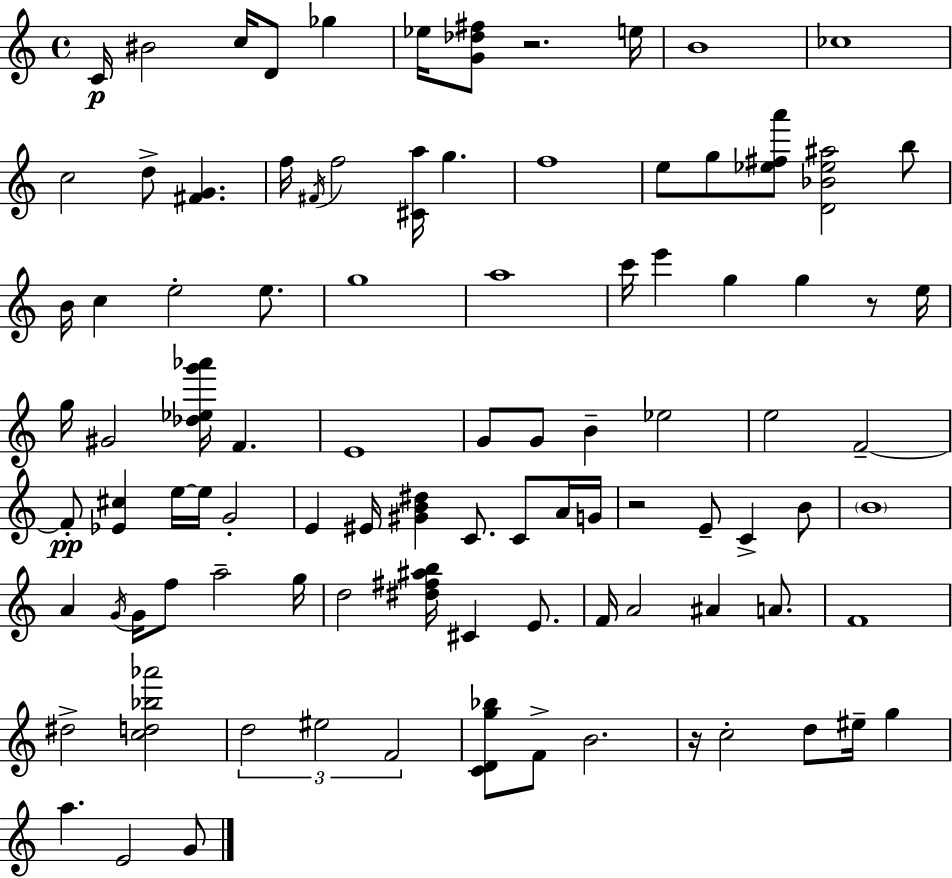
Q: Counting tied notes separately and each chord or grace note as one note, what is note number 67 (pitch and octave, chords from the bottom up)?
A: A5